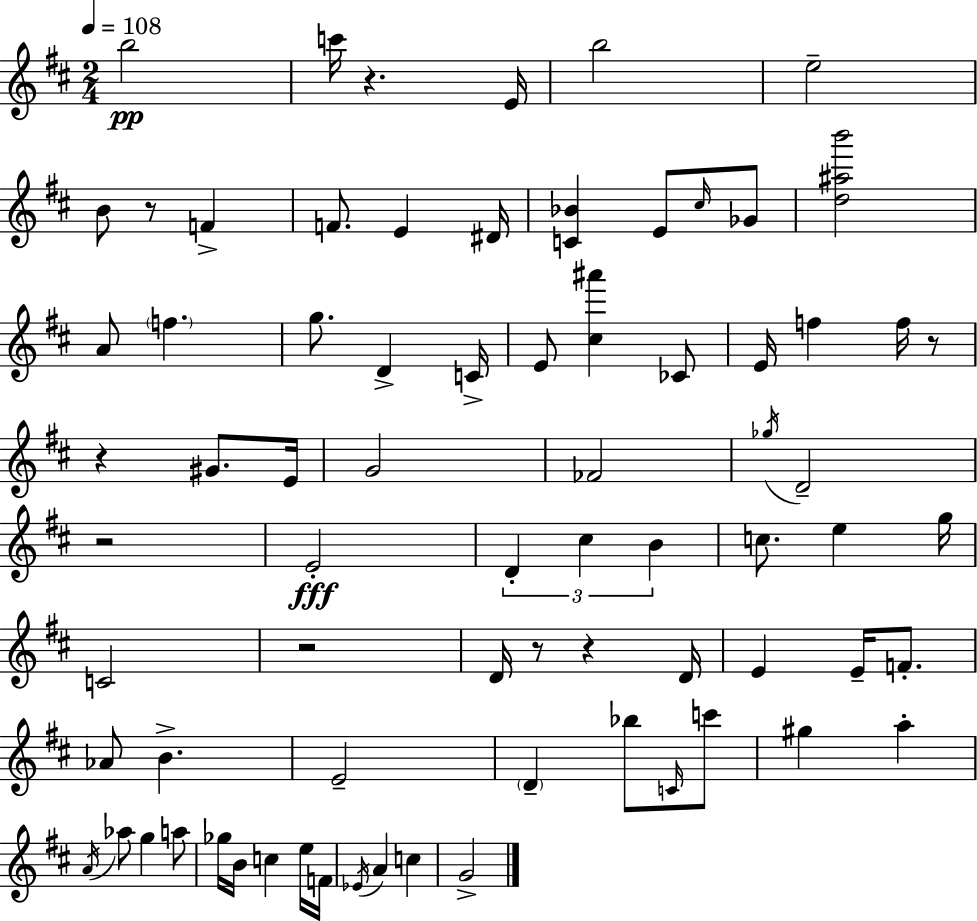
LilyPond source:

{
  \clef treble
  \numericTimeSignature
  \time 2/4
  \key d \major
  \tempo 4 = 108
  b''2\pp | c'''16 r4. e'16 | b''2 | e''2-- | \break b'8 r8 f'4-> | f'8. e'4 dis'16 | <c' bes'>4 e'8 \grace { cis''16 } ges'8 | <d'' ais'' b'''>2 | \break a'8 \parenthesize f''4. | g''8. d'4-> c'16-> | e'8 <cis'' ais'''>4 ces'8 | e'16 f''4 f''16 r8 | \break r4 gis'8. e'16 | g'2 | fes'2 | \acciaccatura { ges''16 } d'2-- | \break r2 | e'2-.\fff | \tuplet 3/2 { d'4-. cis''4 b'4 } | c''8. e''4 g''16 | \break c'2 | r2 | d'16 r8 r4 d'16 | e'4 e'16-- f'8.-. | \break aes'8 b'4.-> | e'2-- | \parenthesize d'4-- bes''8 \grace { c'16 } c'''8 | gis''4 a''4-. | \break \acciaccatura { a'16 } aes''8 g''4 a''8 | ges''16 b'16 c''4 e''16 f'16 | \acciaccatura { ees'16 } a'4 c''4 | g'2-> | \break \bar "|."
}